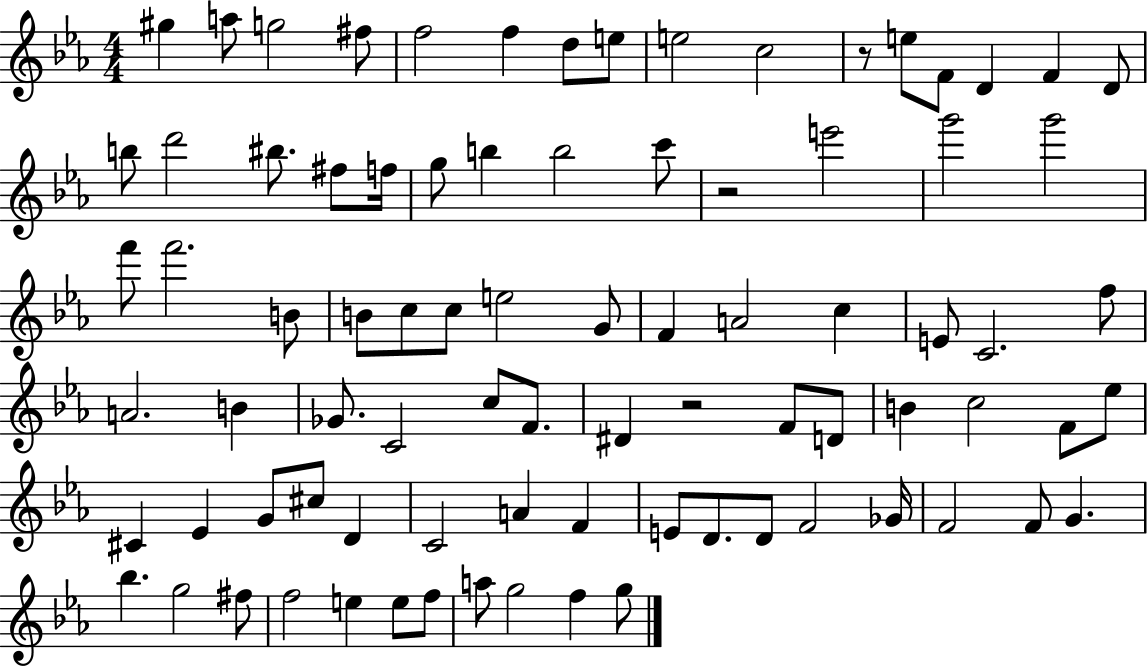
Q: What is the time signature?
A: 4/4